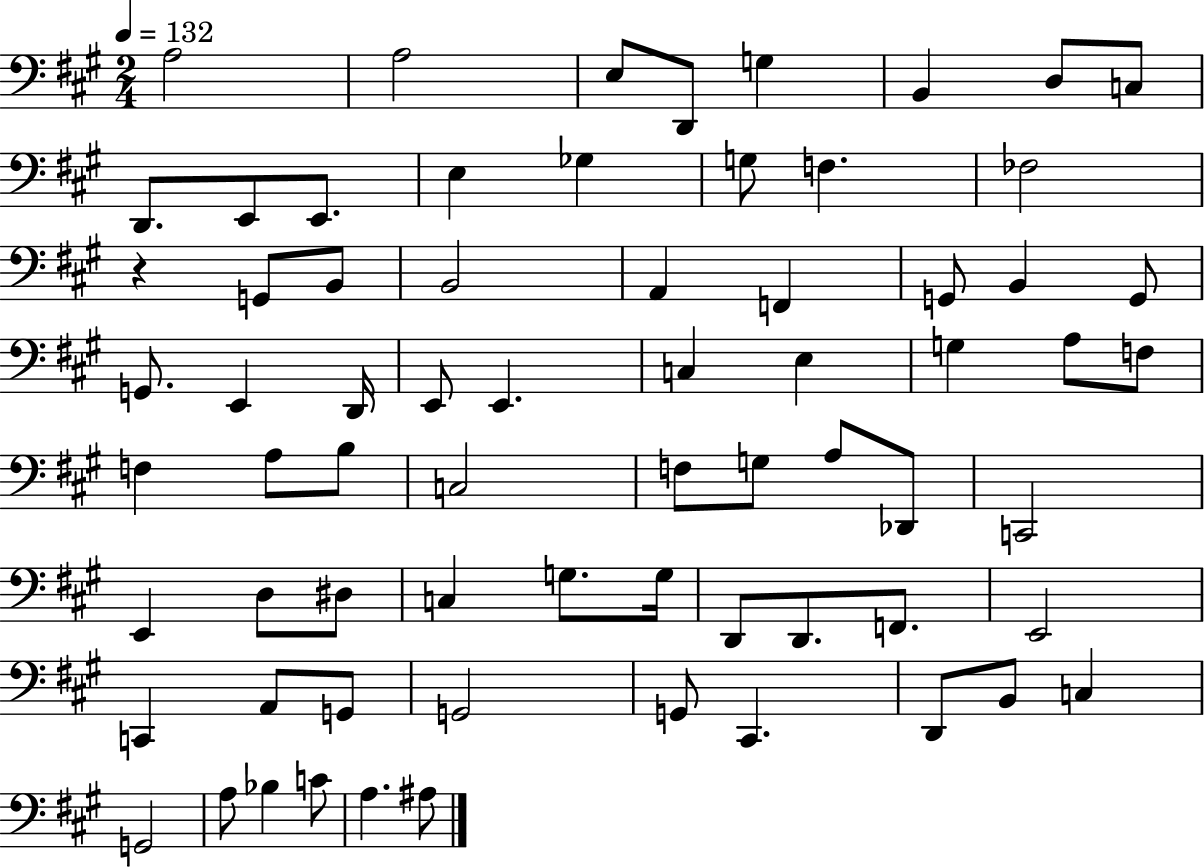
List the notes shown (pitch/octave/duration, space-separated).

A3/h A3/h E3/e D2/e G3/q B2/q D3/e C3/e D2/e. E2/e E2/e. E3/q Gb3/q G3/e F3/q. Fb3/h R/q G2/e B2/e B2/h A2/q F2/q G2/e B2/q G2/e G2/e. E2/q D2/s E2/e E2/q. C3/q E3/q G3/q A3/e F3/e F3/q A3/e B3/e C3/h F3/e G3/e A3/e Db2/e C2/h E2/q D3/e D#3/e C3/q G3/e. G3/s D2/e D2/e. F2/e. E2/h C2/q A2/e G2/e G2/h G2/e C#2/q. D2/e B2/e C3/q G2/h A3/e Bb3/q C4/e A3/q. A#3/e